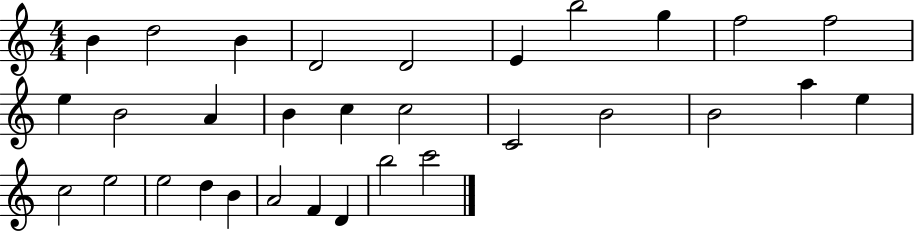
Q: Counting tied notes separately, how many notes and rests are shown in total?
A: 31